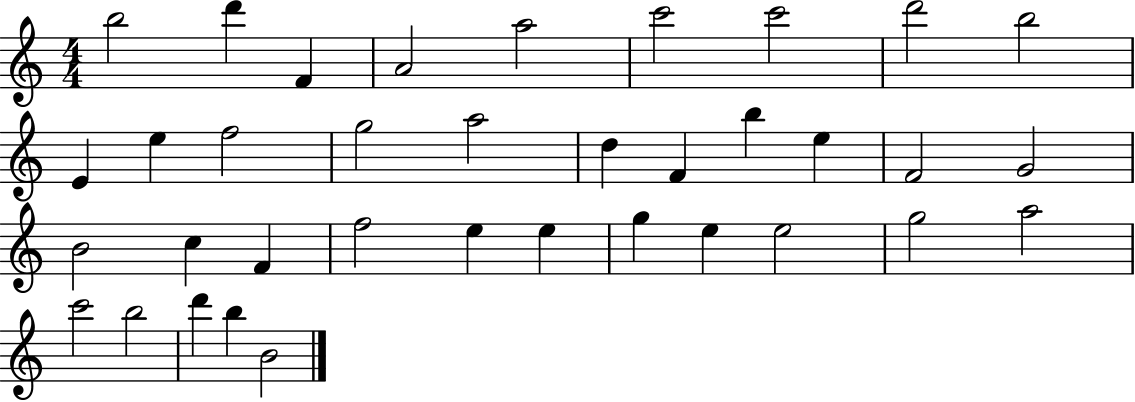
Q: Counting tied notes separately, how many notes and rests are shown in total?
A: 36